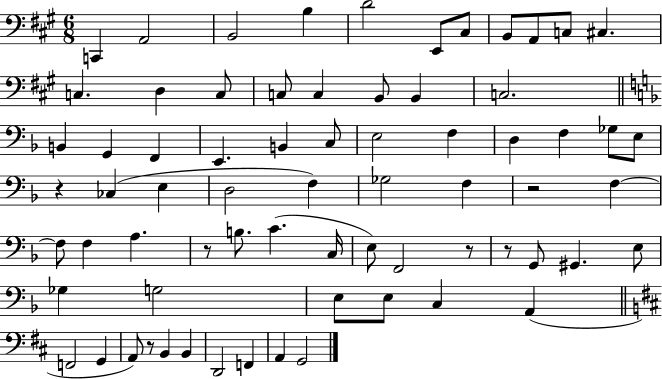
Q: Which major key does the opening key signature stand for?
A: A major